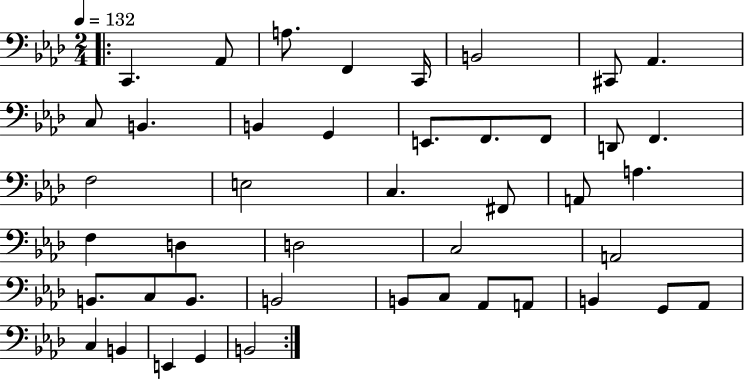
{
  \clef bass
  \numericTimeSignature
  \time 2/4
  \key aes \major
  \tempo 4 = 132
  \repeat volta 2 { \bar ".|:" c,4. aes,8 | a8. f,4 c,16 | b,2 | cis,8 aes,4. | \break c8 b,4. | b,4 g,4 | e,8. f,8. f,8 | d,8 f,4. | \break f2 | e2 | c4. fis,8 | a,8 a4. | \break f4 d4 | d2 | c2 | a,2 | \break b,8. c8 b,8. | b,2 | b,8 c8 aes,8 a,8 | b,4 g,8 aes,8 | \break c4 b,4 | e,4 g,4 | b,2 | }
}